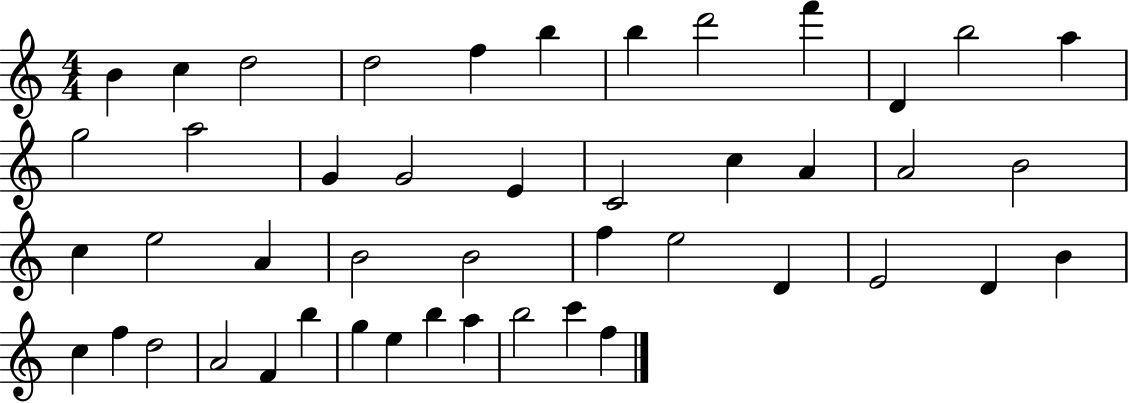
X:1
T:
M:4/4
L:1/8
K:C
B2 c2 d4 | d4 f2 b2 | b2 d'4 f'2 | D2 b4 a2 |
g4 a4 | G2 G4 E2 | C4 c2 A2 | A4 B4 |
c2 e4 A2 | B4 B4 | f2 e4 D2 | E4 D2 B2 |
c2 f2 d4 | A4 F2 b2 | g2 e2 b2 a2 | b4 c'2 f2 |]